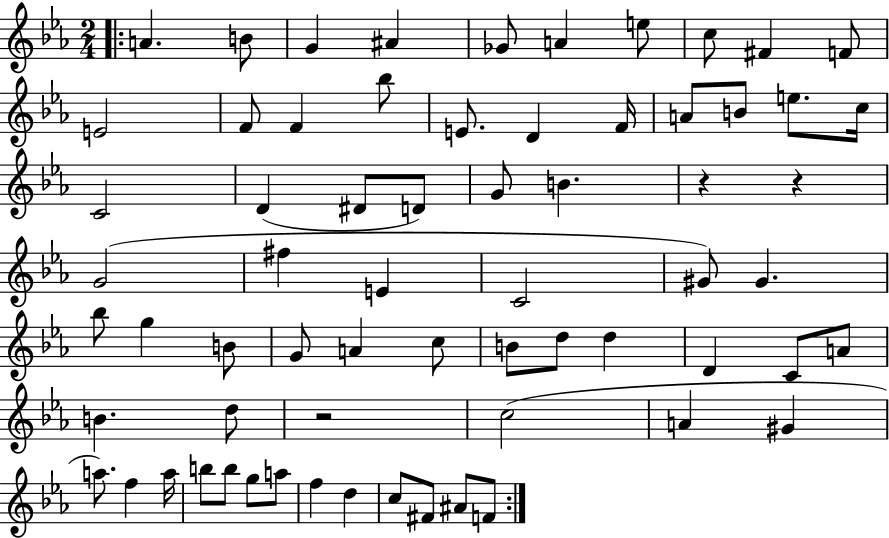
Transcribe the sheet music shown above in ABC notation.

X:1
T:
M:2/4
L:1/8
K:Eb
|: =A3 =B | G2 ^A2 | _G =A2 =e | c ^F2 =F |
=E4 | F F2 b | =E3/2 D2 F/2 | =A =B =e3/2 c/2 |
C4 | (D2 ^D =D) | G =B3 | z2 z2 |
(G4 | ^f2 =E2 | C4 | ^G) ^G3 |
b g2 =B | G =A2 c | =B d d2 | D2 C =A |
=B3 d | z4 | (c4 | =A2 ^G2 |
=a3/2) f2 =a/2 | =b =b g =a | f2 d2 | c ^F ^A =F :|